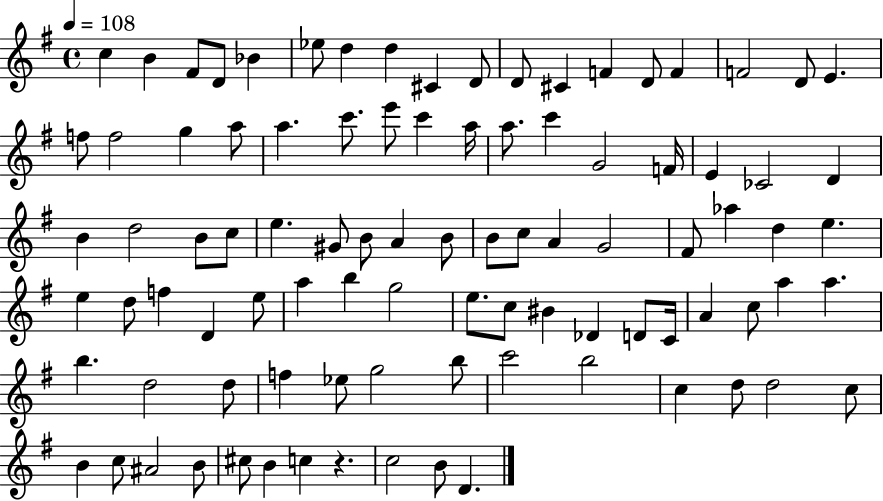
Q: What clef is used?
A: treble